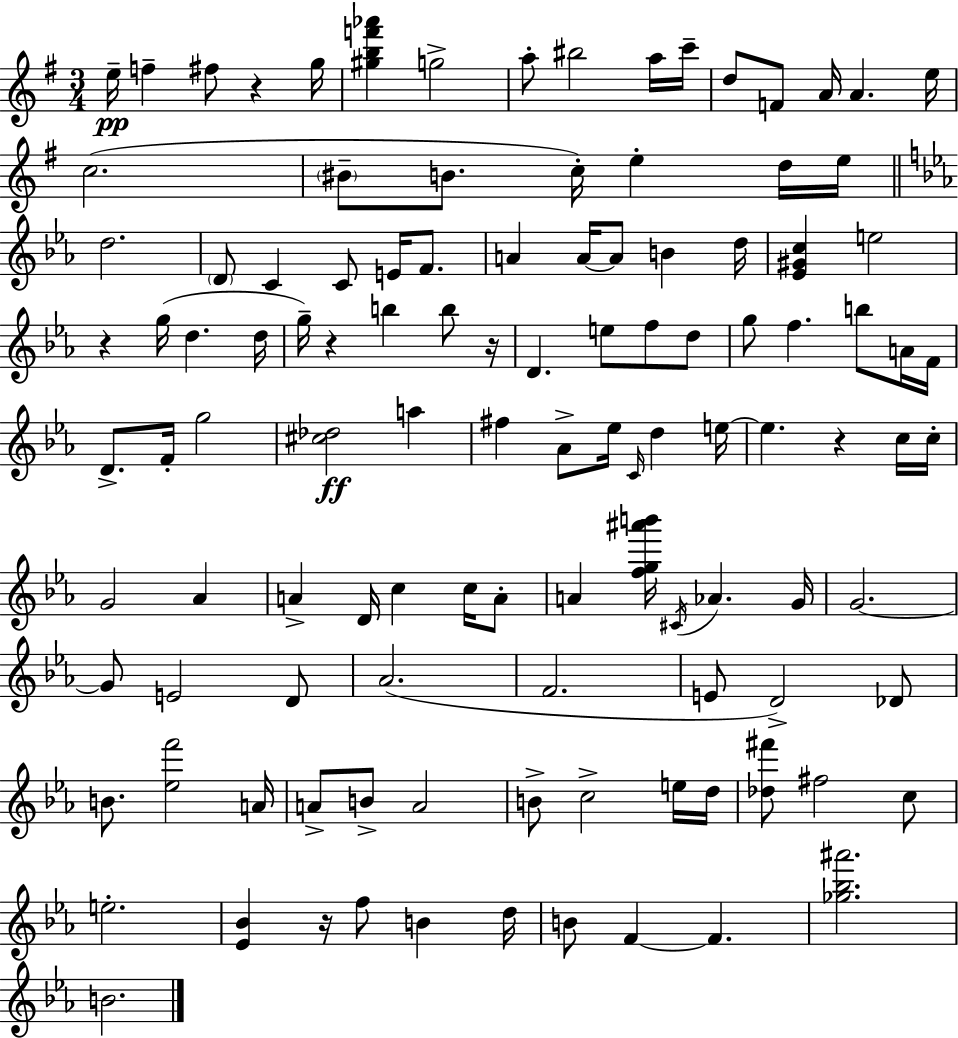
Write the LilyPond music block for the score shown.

{
  \clef treble
  \numericTimeSignature
  \time 3/4
  \key e \minor
  e''16--\pp f''4-- fis''8 r4 g''16 | <gis'' b'' f''' aes'''>4 g''2-> | a''8-. bis''2 a''16 c'''16-- | d''8 f'8 a'16 a'4. e''16 | \break c''2.( | \parenthesize bis'8-- b'8. c''16-.) e''4-. d''16 e''16 | \bar "||" \break \key ees \major d''2. | \parenthesize d'8 c'4 c'8 e'16 f'8. | a'4 a'16~ a'8 b'4 d''16 | <ees' gis' c''>4 e''2 | \break r4 g''16( d''4. d''16 | g''16--) r4 b''4 b''8 r16 | d'4. e''8 f''8 d''8 | g''8 f''4. b''8 a'16 f'16 | \break d'8.-> f'16-. g''2 | <cis'' des''>2\ff a''4 | fis''4 aes'8-> ees''16 \grace { c'16 } d''4 e''16~ | e''4. r4 c''16 c''16-. | \break g'2 aes'4 | a'4-> d'16 c''4 c''16 a'8-. | a'4 <f'' g'' ais''' b'''>16 \acciaccatura { cis'16 } aes'4. g'16 | g'2.~ | \break g'8 e'2 d'8 | aes'2.( | f'2. | e'8 d'2->) des'8 | \break b'8. <ees'' f'''>2 a'16 | a'8-> b'8-> a'2 | b'8-> c''2-> e''16 d''16 | <des'' fis'''>8 fis''2 c''8 | \break e''2.-. | <ees' bes'>4 r16 f''8 b'4 d''16 | b'8 f'4~ f'4. | <ges'' bes'' ais'''>2. | \break b'2. | \bar "|."
}